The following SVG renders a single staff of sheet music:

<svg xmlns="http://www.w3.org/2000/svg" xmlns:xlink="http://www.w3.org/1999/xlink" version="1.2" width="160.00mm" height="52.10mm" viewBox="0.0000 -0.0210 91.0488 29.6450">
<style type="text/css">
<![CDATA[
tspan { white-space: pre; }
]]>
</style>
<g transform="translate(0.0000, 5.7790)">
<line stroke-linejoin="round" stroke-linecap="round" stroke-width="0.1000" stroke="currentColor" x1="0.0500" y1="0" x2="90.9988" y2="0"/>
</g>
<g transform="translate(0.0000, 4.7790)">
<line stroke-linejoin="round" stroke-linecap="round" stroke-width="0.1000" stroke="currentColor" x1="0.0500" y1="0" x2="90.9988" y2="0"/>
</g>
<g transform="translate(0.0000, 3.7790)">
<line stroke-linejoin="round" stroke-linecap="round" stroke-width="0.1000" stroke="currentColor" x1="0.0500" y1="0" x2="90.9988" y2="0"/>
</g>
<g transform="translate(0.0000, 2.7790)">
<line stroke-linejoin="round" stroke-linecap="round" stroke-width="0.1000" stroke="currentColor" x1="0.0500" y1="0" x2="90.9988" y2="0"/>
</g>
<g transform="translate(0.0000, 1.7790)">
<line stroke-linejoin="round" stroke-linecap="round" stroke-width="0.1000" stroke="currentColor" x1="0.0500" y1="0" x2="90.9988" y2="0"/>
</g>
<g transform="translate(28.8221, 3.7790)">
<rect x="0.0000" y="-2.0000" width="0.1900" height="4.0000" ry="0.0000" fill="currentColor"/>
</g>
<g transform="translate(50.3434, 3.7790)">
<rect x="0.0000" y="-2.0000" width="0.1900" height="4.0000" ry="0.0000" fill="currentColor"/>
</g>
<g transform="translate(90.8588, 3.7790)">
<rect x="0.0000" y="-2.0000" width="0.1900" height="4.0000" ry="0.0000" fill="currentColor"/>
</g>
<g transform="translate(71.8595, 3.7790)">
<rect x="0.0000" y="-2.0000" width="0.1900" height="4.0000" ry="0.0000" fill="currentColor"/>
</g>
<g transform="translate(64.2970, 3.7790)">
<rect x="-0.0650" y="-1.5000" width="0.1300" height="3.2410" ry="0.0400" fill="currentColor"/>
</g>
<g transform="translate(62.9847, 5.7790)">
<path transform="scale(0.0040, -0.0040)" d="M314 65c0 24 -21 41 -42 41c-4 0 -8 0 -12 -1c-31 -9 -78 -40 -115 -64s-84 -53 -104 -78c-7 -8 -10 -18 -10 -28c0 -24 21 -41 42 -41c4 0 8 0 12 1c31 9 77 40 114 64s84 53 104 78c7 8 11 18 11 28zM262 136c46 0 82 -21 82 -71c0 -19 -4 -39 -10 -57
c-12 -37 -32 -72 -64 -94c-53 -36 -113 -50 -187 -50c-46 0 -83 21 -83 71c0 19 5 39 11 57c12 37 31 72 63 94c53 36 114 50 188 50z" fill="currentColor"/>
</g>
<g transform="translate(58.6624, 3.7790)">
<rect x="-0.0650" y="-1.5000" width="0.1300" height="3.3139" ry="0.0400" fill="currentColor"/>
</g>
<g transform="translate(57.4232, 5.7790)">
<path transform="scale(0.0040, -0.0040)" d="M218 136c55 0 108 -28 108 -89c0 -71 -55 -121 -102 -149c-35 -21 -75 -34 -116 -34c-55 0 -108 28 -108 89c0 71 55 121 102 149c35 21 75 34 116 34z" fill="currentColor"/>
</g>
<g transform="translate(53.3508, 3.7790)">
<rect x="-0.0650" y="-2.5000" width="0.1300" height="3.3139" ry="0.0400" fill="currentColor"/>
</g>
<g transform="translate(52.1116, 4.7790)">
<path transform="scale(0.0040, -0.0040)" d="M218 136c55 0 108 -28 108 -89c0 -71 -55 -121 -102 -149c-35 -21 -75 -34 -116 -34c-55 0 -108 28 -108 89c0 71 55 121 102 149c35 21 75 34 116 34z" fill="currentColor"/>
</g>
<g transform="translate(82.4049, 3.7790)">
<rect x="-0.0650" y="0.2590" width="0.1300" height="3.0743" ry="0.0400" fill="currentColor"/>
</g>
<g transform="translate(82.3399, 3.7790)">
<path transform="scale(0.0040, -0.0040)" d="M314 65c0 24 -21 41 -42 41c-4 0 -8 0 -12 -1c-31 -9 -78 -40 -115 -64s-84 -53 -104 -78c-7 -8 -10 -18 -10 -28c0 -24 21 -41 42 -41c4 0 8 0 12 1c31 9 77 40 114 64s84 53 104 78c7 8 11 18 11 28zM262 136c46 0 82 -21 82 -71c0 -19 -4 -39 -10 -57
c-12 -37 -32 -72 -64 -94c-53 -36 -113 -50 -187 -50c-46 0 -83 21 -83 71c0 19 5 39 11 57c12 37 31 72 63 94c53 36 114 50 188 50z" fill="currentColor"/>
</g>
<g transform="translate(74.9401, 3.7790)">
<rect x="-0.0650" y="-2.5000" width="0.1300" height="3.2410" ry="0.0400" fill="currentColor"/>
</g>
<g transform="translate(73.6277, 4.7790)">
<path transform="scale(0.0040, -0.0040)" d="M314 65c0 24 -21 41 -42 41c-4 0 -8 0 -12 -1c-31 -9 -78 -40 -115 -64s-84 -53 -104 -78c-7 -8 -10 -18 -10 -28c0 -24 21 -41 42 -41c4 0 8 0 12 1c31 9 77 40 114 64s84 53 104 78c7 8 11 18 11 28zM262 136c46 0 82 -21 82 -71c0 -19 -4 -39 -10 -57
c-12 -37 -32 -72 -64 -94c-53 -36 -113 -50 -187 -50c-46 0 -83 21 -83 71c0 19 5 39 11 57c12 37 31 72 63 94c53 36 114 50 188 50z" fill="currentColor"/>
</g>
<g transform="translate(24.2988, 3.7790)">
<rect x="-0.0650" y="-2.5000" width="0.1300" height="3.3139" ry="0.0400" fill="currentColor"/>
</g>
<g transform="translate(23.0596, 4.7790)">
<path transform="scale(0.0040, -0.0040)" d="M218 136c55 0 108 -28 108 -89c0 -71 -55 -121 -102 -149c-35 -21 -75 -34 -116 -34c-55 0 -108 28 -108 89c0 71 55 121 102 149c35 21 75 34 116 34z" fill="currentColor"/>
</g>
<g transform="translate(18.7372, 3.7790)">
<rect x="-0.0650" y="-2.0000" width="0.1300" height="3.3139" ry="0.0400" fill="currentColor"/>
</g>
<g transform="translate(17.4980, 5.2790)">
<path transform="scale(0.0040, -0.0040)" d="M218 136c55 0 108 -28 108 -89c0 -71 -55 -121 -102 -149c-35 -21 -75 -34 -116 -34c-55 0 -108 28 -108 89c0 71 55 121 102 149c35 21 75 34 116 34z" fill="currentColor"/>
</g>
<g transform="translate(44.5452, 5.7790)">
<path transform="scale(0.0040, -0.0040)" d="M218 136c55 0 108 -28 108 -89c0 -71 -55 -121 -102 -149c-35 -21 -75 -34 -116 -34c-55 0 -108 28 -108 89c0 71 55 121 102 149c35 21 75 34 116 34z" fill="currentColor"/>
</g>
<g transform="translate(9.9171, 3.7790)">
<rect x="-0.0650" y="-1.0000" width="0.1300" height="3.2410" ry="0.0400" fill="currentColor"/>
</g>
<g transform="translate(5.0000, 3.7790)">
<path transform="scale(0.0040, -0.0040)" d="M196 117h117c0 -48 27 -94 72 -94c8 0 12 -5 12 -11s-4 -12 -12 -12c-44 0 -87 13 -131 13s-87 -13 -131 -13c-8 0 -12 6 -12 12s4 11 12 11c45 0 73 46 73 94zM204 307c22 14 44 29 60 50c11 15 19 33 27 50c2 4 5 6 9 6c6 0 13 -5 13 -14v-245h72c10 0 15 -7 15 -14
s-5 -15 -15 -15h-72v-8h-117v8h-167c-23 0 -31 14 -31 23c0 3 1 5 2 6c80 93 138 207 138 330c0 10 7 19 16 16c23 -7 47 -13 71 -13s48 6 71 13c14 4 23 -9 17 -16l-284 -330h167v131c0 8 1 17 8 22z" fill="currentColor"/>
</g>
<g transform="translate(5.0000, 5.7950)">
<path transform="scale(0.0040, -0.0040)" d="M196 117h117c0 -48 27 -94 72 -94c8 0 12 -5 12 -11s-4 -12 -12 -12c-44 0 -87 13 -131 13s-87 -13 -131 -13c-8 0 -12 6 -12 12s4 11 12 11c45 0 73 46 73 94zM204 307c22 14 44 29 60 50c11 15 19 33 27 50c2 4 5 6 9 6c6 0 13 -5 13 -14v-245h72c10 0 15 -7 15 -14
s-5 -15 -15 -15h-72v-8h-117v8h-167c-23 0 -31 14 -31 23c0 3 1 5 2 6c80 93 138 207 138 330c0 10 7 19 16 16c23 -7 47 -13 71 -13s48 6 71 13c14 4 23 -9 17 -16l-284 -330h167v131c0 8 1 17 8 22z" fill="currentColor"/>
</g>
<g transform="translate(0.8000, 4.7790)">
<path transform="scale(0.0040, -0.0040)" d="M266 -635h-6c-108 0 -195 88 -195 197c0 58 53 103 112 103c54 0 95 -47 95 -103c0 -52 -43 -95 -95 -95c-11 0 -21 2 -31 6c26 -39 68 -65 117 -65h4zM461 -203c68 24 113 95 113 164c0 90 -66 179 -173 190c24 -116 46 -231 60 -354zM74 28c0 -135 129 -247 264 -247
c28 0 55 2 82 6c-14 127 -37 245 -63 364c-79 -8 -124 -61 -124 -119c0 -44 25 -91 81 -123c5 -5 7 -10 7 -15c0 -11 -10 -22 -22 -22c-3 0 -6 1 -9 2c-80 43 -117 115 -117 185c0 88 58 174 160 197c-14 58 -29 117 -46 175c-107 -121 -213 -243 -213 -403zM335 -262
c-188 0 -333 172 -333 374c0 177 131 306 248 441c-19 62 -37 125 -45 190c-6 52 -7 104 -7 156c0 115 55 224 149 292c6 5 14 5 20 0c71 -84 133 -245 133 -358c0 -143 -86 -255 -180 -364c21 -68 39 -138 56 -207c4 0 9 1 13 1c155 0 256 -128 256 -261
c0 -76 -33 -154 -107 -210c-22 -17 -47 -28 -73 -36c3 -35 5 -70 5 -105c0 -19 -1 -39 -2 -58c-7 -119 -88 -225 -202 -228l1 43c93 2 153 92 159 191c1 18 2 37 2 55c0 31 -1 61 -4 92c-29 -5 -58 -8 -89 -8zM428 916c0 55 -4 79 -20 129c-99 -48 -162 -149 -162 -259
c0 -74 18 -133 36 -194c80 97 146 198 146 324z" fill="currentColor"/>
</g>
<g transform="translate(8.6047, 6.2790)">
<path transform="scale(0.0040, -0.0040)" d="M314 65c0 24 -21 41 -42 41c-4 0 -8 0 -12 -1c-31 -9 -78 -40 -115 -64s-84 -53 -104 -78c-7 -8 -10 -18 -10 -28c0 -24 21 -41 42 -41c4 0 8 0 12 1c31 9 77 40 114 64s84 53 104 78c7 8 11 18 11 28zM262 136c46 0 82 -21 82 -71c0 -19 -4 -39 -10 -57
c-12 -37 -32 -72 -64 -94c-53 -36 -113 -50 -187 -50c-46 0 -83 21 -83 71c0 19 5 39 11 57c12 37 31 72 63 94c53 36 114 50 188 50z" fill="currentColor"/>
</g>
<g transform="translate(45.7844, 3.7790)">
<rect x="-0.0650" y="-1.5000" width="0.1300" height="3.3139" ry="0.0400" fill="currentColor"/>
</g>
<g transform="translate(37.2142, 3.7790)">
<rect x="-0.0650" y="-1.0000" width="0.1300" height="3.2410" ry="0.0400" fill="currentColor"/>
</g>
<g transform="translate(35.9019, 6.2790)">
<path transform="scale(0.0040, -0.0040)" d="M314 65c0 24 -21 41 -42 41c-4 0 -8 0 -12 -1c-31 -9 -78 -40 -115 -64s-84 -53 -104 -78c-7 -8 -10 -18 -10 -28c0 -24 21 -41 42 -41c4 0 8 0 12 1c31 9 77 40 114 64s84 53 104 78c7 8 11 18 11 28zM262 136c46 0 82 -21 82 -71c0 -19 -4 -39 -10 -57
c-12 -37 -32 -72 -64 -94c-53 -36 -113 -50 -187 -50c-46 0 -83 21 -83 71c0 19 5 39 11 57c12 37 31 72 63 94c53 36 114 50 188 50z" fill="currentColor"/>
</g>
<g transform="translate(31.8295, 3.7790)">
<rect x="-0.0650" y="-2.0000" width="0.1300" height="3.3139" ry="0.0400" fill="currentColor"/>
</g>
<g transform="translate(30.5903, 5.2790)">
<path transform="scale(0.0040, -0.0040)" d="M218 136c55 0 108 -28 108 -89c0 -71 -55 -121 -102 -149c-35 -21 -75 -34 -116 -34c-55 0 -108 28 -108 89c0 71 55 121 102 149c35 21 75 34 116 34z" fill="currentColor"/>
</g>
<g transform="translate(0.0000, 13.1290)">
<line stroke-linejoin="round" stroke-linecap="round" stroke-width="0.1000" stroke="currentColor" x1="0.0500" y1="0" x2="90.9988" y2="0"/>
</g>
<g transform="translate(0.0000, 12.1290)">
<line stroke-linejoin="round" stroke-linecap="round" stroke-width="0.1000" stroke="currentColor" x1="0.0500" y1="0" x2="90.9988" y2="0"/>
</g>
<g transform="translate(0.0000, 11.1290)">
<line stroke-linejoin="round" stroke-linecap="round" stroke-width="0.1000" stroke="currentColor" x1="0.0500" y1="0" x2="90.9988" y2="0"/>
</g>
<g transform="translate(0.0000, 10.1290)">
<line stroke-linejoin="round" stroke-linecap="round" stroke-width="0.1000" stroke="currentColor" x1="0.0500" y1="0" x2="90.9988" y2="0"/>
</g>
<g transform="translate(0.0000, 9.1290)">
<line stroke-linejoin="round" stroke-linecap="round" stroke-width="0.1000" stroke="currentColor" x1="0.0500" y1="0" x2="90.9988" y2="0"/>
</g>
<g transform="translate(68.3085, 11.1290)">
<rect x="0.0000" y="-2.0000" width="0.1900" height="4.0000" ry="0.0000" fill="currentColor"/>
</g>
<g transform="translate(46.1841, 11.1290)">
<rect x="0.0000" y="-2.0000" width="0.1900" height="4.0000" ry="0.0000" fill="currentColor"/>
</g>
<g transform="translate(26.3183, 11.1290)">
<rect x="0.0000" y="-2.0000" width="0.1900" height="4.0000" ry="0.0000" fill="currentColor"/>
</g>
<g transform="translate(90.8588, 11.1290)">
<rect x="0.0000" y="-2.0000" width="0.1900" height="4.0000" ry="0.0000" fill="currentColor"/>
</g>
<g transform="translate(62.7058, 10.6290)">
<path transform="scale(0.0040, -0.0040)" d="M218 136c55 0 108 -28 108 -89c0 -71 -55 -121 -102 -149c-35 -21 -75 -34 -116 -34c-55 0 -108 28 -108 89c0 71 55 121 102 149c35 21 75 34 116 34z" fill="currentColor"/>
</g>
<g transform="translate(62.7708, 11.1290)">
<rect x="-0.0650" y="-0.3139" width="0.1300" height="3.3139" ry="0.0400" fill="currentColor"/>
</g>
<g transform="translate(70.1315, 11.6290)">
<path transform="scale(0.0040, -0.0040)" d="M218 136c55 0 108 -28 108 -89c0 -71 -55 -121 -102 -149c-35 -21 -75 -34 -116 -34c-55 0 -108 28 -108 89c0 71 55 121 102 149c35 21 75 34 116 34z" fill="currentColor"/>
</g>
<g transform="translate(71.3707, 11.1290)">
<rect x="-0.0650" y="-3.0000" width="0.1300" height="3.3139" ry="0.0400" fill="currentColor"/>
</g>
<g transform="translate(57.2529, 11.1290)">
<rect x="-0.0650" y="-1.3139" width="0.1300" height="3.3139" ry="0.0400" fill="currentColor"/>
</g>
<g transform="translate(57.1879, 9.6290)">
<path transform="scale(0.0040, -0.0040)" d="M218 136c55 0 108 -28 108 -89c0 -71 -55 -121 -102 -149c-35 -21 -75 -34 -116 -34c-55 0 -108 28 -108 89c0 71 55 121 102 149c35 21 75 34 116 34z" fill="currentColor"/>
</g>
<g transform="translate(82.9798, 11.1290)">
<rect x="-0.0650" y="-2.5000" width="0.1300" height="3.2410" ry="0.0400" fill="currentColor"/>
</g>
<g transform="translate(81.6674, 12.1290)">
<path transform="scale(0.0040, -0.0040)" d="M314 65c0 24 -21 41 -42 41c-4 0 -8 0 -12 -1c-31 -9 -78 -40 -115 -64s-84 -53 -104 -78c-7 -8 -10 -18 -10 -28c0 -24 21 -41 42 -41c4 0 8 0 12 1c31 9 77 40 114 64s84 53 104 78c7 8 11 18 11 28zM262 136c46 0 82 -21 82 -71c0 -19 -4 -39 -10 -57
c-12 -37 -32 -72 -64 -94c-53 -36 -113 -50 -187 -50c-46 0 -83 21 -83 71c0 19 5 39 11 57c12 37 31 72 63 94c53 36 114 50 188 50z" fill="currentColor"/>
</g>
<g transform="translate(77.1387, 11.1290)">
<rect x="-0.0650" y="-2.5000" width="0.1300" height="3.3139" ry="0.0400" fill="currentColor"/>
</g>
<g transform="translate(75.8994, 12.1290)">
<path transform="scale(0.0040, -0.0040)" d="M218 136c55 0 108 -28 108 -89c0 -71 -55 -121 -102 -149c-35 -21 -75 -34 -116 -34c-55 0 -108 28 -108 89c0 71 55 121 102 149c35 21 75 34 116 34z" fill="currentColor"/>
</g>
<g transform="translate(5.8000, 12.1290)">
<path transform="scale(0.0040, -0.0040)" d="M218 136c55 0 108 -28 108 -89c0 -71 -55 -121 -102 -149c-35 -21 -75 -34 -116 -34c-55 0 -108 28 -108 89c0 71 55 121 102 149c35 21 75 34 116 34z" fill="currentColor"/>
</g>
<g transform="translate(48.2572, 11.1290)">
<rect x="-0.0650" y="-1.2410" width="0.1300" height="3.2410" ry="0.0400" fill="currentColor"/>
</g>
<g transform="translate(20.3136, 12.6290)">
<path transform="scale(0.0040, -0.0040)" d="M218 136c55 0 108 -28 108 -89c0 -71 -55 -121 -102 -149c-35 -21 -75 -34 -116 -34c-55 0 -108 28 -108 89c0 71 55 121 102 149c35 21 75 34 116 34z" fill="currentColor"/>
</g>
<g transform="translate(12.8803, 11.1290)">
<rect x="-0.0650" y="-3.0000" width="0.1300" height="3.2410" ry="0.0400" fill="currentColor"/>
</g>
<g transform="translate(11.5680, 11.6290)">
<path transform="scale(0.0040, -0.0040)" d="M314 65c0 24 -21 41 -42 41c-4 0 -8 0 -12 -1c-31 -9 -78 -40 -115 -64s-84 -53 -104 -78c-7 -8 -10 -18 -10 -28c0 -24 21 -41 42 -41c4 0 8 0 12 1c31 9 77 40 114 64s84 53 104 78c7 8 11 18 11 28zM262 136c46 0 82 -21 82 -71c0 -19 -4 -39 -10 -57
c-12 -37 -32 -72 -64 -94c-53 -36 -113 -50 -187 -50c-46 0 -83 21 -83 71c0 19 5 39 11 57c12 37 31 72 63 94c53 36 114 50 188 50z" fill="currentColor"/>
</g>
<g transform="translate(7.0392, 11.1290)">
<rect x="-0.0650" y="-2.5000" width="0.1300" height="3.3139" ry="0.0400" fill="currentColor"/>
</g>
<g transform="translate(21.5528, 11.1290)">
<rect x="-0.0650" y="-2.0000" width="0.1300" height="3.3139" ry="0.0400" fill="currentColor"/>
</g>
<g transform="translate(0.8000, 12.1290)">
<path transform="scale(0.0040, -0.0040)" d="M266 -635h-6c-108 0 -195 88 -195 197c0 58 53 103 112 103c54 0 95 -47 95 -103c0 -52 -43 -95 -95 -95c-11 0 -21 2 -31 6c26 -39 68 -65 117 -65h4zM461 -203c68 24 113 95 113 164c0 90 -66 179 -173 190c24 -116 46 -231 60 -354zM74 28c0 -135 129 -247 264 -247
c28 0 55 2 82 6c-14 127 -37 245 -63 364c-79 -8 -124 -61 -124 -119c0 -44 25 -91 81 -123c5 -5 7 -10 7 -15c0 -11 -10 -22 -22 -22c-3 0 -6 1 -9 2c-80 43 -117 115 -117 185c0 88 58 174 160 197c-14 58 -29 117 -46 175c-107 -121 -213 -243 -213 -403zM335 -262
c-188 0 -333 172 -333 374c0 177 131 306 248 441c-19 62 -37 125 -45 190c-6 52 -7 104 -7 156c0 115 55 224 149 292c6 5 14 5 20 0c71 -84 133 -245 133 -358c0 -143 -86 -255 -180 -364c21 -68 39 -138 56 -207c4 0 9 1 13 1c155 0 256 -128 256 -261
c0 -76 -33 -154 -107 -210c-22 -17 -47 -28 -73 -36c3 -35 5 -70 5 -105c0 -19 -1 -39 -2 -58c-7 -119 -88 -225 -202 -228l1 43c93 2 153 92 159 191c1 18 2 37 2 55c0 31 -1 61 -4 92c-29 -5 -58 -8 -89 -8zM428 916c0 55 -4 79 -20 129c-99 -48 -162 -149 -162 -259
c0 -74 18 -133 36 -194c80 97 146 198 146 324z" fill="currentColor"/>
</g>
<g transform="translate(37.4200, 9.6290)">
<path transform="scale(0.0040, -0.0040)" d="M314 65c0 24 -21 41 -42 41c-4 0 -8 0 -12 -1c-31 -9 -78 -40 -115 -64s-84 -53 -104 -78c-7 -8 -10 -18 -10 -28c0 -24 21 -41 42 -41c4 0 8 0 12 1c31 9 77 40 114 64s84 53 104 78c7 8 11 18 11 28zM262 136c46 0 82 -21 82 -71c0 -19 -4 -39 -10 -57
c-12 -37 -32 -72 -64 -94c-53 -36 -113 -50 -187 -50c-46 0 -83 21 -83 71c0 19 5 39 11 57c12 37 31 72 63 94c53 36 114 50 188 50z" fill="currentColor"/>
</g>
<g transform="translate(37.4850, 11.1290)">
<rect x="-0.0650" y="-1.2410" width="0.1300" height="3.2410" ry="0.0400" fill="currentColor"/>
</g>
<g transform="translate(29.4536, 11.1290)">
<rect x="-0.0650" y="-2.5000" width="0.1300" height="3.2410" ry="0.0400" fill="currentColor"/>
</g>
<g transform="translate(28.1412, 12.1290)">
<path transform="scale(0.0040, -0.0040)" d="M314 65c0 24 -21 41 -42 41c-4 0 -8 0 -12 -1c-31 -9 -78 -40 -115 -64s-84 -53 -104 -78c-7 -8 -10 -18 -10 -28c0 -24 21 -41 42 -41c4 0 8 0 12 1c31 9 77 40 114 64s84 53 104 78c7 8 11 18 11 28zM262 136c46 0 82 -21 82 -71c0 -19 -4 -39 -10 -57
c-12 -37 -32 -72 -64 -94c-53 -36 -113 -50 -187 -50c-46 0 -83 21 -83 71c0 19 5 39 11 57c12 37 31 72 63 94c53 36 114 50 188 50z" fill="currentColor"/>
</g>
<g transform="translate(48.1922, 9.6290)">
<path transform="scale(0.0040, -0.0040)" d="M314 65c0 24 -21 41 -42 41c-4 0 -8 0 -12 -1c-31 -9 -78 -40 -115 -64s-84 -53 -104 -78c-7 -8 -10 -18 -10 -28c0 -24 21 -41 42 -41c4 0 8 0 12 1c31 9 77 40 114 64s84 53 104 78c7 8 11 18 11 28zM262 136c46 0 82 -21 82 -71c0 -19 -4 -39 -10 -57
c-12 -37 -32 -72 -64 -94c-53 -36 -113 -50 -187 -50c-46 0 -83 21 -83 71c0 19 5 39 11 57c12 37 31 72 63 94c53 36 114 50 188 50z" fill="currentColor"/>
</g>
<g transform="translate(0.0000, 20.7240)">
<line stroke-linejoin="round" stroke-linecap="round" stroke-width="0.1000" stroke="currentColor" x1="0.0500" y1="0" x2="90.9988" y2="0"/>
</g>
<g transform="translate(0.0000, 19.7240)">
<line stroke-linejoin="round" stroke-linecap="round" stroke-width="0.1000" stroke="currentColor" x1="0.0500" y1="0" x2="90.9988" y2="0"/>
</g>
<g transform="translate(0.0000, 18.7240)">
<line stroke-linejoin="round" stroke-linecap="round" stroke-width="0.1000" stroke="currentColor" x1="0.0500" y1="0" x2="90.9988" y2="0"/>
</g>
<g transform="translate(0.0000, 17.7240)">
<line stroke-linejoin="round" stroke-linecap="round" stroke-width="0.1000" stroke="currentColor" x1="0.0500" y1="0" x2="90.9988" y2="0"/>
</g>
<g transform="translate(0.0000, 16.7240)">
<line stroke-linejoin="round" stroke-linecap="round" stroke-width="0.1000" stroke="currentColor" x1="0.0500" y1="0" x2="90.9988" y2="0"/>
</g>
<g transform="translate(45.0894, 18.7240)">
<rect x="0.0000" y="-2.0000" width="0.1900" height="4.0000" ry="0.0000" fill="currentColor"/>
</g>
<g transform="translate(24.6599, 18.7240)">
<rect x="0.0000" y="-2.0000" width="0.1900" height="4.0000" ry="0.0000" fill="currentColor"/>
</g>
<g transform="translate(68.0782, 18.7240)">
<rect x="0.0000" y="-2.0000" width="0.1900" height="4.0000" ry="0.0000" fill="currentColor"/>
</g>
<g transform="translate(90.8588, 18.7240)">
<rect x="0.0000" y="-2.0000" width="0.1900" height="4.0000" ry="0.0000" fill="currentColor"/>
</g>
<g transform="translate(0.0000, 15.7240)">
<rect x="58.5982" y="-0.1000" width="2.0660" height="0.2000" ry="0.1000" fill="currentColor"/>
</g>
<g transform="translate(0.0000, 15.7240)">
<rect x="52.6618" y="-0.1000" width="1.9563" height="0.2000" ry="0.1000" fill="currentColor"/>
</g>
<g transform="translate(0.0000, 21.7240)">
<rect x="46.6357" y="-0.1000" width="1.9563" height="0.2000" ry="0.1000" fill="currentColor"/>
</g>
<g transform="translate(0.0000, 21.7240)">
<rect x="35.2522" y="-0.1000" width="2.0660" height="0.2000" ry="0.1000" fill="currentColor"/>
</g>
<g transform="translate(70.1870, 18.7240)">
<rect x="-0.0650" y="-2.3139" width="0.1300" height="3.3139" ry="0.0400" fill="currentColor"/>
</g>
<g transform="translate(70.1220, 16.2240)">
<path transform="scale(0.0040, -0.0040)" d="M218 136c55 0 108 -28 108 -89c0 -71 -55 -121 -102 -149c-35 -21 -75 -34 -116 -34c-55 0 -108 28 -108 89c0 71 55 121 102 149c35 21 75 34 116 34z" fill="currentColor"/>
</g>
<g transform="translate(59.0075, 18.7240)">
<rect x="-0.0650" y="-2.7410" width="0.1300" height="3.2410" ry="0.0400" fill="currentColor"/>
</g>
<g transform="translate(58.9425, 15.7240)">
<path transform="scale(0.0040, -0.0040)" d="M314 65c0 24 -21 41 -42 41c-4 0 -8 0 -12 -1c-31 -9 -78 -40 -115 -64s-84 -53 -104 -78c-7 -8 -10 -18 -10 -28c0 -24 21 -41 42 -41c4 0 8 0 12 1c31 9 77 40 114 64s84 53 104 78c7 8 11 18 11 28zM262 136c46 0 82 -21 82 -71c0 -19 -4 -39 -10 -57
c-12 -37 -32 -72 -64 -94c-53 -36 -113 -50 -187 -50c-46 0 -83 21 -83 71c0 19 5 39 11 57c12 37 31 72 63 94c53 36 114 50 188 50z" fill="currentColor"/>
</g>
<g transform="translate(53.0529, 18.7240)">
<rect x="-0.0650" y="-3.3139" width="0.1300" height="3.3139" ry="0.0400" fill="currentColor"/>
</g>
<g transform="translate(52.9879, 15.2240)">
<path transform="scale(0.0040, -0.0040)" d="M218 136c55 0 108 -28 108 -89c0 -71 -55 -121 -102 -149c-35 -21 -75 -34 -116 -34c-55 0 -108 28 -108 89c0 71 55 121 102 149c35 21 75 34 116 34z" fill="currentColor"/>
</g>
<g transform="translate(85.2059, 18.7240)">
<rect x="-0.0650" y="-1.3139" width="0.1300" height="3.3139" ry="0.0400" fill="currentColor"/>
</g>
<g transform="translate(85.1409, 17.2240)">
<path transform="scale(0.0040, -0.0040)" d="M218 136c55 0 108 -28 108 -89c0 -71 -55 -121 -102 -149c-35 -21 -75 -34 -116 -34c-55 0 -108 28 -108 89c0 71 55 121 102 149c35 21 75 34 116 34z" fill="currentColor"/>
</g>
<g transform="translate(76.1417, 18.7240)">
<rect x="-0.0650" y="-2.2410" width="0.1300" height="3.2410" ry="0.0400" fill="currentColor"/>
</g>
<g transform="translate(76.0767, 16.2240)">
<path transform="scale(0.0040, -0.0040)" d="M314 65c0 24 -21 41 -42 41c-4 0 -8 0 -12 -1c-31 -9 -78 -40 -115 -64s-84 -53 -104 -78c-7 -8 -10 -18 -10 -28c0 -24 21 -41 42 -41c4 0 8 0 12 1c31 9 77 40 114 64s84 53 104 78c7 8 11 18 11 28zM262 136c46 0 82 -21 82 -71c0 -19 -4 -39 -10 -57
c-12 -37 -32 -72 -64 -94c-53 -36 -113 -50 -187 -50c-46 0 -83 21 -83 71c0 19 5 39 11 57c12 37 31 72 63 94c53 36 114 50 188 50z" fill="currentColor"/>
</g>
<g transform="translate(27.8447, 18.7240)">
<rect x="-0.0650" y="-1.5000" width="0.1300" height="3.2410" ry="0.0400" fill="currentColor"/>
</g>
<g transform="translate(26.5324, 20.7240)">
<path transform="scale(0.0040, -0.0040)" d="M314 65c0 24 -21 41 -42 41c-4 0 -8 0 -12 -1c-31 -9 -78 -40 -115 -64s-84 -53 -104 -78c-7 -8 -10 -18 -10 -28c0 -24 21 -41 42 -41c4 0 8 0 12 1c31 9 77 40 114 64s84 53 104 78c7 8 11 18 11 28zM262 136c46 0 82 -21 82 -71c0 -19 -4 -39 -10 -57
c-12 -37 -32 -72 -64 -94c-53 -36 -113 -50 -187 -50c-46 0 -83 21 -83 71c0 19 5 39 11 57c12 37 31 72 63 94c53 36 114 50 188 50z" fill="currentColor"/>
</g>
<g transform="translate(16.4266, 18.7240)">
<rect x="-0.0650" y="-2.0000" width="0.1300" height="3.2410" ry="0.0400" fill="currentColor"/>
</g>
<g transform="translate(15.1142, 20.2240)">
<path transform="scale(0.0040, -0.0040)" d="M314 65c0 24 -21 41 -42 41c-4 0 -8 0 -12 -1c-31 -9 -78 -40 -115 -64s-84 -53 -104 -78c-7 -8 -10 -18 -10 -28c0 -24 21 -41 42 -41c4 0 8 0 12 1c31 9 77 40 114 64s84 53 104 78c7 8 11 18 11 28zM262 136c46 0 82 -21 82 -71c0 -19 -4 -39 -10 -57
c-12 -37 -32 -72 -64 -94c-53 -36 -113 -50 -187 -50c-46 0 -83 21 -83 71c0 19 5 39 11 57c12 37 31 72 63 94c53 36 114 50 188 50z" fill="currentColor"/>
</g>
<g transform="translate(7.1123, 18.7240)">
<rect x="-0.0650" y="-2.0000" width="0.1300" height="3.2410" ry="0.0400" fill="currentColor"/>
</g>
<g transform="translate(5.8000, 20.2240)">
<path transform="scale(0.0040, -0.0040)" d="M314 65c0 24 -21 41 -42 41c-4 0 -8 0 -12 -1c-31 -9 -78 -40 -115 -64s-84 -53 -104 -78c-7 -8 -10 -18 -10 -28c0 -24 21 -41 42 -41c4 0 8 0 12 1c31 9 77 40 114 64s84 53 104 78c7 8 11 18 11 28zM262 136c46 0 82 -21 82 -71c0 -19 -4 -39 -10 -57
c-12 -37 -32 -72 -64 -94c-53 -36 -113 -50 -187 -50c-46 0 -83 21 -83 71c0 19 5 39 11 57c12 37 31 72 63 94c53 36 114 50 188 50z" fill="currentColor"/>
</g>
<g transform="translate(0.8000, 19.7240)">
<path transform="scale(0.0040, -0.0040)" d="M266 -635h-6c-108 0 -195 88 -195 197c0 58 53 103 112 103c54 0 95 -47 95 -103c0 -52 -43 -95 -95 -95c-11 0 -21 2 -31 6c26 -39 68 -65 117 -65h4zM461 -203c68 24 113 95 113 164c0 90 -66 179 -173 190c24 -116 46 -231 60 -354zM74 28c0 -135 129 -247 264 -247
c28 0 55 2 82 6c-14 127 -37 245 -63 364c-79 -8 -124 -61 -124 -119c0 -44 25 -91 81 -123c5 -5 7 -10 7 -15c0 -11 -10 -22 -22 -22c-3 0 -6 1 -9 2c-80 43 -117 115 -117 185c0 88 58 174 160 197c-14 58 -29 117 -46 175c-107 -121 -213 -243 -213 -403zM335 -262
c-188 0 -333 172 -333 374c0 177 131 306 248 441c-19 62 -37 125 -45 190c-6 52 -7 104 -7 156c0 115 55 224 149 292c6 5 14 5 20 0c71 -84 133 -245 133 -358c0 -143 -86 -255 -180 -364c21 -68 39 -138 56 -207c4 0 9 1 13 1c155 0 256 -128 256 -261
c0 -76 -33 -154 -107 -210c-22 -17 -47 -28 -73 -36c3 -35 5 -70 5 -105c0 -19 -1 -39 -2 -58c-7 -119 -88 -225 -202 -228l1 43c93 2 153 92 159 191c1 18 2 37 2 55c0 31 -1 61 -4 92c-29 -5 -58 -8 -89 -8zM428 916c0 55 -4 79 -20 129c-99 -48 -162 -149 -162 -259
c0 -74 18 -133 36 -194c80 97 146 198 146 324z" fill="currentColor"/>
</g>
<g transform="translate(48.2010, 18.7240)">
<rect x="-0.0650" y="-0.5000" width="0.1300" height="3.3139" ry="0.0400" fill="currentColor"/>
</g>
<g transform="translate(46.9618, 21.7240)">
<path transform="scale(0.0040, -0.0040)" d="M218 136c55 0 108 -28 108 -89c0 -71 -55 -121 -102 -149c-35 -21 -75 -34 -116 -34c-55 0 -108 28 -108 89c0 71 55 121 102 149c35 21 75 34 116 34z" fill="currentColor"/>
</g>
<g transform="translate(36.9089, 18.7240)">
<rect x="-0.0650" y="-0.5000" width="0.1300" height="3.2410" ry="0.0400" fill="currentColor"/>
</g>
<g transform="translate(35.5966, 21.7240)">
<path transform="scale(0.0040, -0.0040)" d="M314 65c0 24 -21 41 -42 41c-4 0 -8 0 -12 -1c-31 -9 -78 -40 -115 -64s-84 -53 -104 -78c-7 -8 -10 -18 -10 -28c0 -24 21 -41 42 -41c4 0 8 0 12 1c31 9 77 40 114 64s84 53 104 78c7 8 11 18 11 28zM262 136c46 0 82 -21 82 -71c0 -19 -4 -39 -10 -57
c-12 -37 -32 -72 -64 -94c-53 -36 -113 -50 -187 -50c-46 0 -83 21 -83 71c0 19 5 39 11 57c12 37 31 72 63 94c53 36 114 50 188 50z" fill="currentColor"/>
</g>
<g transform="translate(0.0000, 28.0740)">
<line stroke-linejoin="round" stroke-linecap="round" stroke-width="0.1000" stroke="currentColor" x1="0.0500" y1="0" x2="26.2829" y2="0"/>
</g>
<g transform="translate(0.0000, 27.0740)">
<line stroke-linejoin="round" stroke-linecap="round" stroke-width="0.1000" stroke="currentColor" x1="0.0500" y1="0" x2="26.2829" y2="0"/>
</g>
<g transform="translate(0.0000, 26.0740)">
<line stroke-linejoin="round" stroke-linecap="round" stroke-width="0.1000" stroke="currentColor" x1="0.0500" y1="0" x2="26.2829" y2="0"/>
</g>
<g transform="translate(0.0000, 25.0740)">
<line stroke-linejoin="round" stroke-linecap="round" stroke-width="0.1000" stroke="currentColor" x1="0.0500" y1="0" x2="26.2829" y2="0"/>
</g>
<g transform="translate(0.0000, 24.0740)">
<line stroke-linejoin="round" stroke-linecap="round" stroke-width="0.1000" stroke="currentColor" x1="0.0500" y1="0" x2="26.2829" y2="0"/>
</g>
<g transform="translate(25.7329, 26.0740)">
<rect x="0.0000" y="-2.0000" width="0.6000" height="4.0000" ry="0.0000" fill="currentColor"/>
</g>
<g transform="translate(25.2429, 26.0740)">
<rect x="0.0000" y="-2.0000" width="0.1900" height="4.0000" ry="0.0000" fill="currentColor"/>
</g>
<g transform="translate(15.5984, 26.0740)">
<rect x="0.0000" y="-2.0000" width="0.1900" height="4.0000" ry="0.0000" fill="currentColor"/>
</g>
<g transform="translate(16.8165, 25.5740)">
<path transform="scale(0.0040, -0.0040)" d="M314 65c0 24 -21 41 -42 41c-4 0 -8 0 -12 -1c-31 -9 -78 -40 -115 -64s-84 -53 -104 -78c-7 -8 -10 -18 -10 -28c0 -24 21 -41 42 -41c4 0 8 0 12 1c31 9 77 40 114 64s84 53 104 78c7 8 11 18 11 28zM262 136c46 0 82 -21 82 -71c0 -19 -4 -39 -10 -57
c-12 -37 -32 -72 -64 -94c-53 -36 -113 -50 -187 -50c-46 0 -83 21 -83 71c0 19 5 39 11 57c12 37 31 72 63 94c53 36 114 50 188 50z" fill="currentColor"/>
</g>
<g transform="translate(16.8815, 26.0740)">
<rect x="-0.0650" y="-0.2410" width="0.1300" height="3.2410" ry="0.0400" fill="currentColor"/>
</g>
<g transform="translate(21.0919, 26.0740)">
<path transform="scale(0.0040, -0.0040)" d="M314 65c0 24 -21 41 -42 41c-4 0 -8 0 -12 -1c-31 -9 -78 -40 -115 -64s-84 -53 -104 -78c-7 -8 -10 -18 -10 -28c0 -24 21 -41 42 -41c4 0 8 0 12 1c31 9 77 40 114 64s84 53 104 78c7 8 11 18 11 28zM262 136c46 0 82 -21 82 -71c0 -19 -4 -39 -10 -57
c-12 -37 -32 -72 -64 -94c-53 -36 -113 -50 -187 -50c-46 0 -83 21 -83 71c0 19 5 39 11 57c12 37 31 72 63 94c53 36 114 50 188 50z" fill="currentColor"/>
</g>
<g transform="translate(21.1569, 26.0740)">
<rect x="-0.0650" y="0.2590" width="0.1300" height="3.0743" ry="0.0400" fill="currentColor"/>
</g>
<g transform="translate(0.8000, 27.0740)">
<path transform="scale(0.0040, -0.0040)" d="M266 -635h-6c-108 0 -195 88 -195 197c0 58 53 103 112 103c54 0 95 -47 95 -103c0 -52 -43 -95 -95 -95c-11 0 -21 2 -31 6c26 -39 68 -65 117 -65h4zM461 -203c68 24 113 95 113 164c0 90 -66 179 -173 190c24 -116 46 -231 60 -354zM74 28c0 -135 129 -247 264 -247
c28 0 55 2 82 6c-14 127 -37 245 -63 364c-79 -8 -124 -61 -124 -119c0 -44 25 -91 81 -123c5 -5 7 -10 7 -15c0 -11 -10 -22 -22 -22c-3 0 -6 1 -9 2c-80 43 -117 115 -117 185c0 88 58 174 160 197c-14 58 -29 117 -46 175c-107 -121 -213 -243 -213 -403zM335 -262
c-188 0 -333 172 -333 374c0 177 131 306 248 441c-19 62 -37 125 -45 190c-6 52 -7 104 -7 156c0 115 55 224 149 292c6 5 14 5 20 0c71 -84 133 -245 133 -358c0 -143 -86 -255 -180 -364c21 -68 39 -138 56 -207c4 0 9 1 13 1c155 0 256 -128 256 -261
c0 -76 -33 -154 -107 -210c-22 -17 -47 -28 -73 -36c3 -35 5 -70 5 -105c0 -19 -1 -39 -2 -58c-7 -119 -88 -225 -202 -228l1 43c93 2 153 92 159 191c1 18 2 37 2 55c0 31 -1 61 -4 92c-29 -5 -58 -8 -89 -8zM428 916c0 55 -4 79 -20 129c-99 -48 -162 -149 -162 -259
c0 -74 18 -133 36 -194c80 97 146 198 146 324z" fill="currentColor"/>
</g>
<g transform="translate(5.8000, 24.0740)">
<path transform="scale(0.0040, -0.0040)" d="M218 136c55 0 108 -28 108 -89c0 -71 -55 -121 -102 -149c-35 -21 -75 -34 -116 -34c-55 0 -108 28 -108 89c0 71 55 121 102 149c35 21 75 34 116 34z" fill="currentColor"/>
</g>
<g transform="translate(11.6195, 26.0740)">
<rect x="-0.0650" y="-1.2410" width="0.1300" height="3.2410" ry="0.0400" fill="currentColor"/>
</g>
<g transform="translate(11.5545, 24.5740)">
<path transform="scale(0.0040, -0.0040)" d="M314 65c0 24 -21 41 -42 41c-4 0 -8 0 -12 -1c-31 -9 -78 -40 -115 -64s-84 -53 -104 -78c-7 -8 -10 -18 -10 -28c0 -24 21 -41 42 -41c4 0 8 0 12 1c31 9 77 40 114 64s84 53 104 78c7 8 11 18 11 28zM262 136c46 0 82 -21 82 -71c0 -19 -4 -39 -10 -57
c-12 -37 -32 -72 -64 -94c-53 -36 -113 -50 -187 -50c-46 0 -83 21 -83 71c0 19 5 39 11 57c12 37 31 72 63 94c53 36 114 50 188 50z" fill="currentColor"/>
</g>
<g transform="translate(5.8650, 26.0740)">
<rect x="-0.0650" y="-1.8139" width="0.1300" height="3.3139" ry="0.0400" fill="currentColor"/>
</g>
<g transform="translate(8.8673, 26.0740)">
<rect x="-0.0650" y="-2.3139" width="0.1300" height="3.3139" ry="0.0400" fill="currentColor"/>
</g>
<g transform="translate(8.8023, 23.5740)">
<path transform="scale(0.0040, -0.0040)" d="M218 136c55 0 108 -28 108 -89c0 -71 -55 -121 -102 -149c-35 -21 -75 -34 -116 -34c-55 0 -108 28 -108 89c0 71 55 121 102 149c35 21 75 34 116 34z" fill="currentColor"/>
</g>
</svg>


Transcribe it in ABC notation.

X:1
T:
M:4/4
L:1/8
K:C
D4 F2 G2 | F2 D4 E2 | G2 E2 E4 | G4 B4 |
G2 A4 F2 | G4 e4 | e4 e2 c2 | A2 G2 G4 |
F4 F4 | E4 C4 | C2 b2 a4 | g2 g4 e2 |
f2 g2 e4 | c4 B4 |]